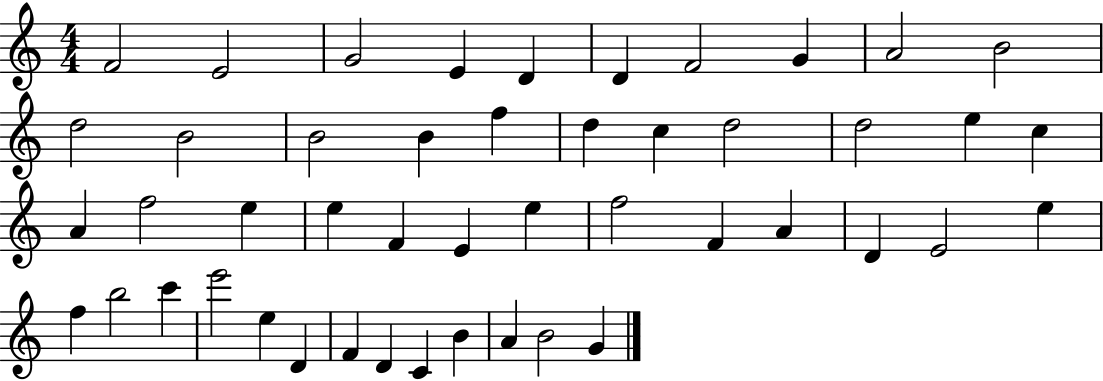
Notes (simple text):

F4/h E4/h G4/h E4/q D4/q D4/q F4/h G4/q A4/h B4/h D5/h B4/h B4/h B4/q F5/q D5/q C5/q D5/h D5/h E5/q C5/q A4/q F5/h E5/q E5/q F4/q E4/q E5/q F5/h F4/q A4/q D4/q E4/h E5/q F5/q B5/h C6/q E6/h E5/q D4/q F4/q D4/q C4/q B4/q A4/q B4/h G4/q